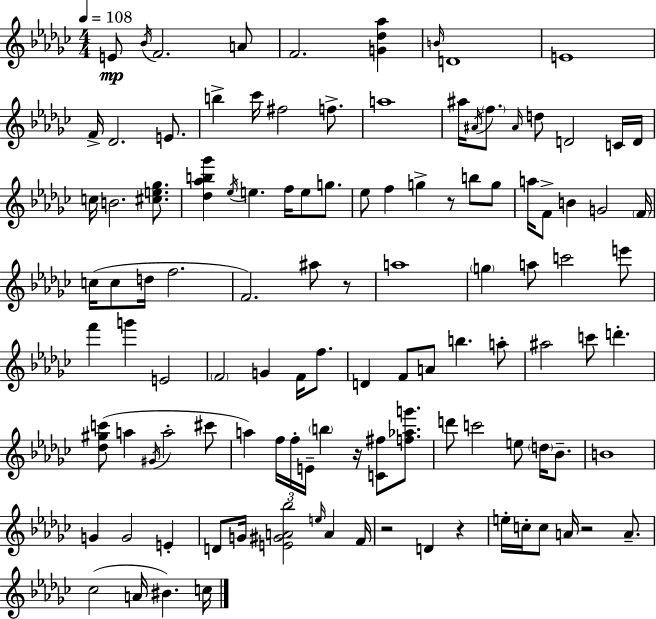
{
  \clef treble
  \numericTimeSignature
  \time 4/4
  \key ees \minor
  \tempo 4 = 108
  e'8\mp \acciaccatura { bes'16 } f'2. a'8 | f'2. <g' des'' aes''>4 | \grace { b'16 } d'1 | e'1 | \break f'16-> des'2. e'8. | b''4-> ces'''16 fis''2 f''8.-> | a''1 | ais''16 \acciaccatura { ais'16 } \parenthesize f''8. \grace { ais'16 } d''8 d'2 c'16 d'16 | \break c''16 b'2. <cis'' e'' ges''>8. | <des'' aes'' b'' ges'''>4 \acciaccatura { ees''16 } e''4. f''16 e''8 g''8. | ees''8 f''4 g''4-> r8 b''8 g''8 | a''16 f'8-> b'4 g'2 \parenthesize f'16 | \break c''16( c''8 d''16 f''2. | f'2.) ais''8 r8 | a''1 | \parenthesize g''4 a''8 c'''2 e'''8 | \break f'''4 g'''4 e'2 | \parenthesize f'2 g'4 f'16 f''8. | d'4 f'8 a'8 b''4. a''8-. | ais''2 c'''8 d'''4.-. | \break <des'' gis'' c'''>8( a''4 \acciaccatura { gis'16 } a''2-. cis'''8 | a''4) \tuplet 3/2 { f''16 f''16-. e'16-- } \parenthesize b''4 r16 <c' fis''>8 <f'' aes'' g'''>8. | d'''8 c'''2 e''8 \parenthesize d''16 bes'8.-- | b'1 | \break g'4 g'2 e'4-. | d'8 g'16 <e' gis' a' bes''>2 \grace { e''16 } a'4 f'16 | r2 d'4 r4 | e''16-. c''16-. c''8 a'16 r2 a'8.-- | \break ces''2( a'16 bis'4.) c''16 | \bar "|."
}